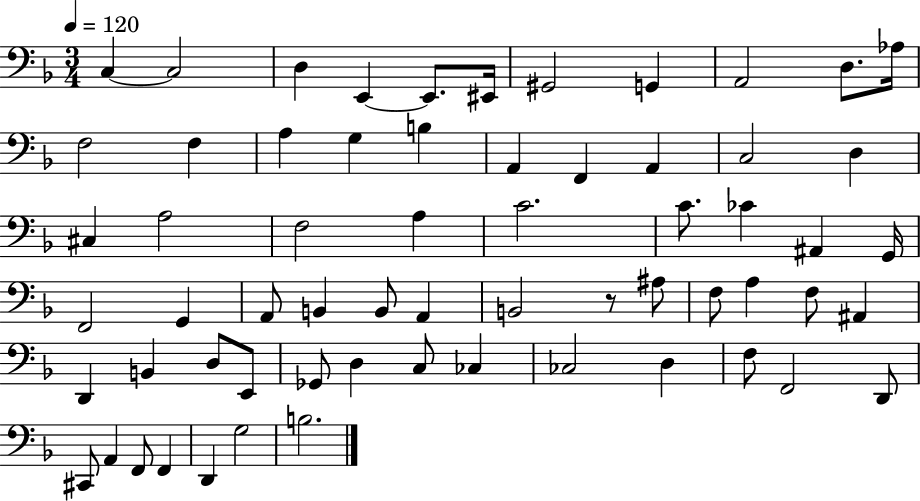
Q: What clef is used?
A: bass